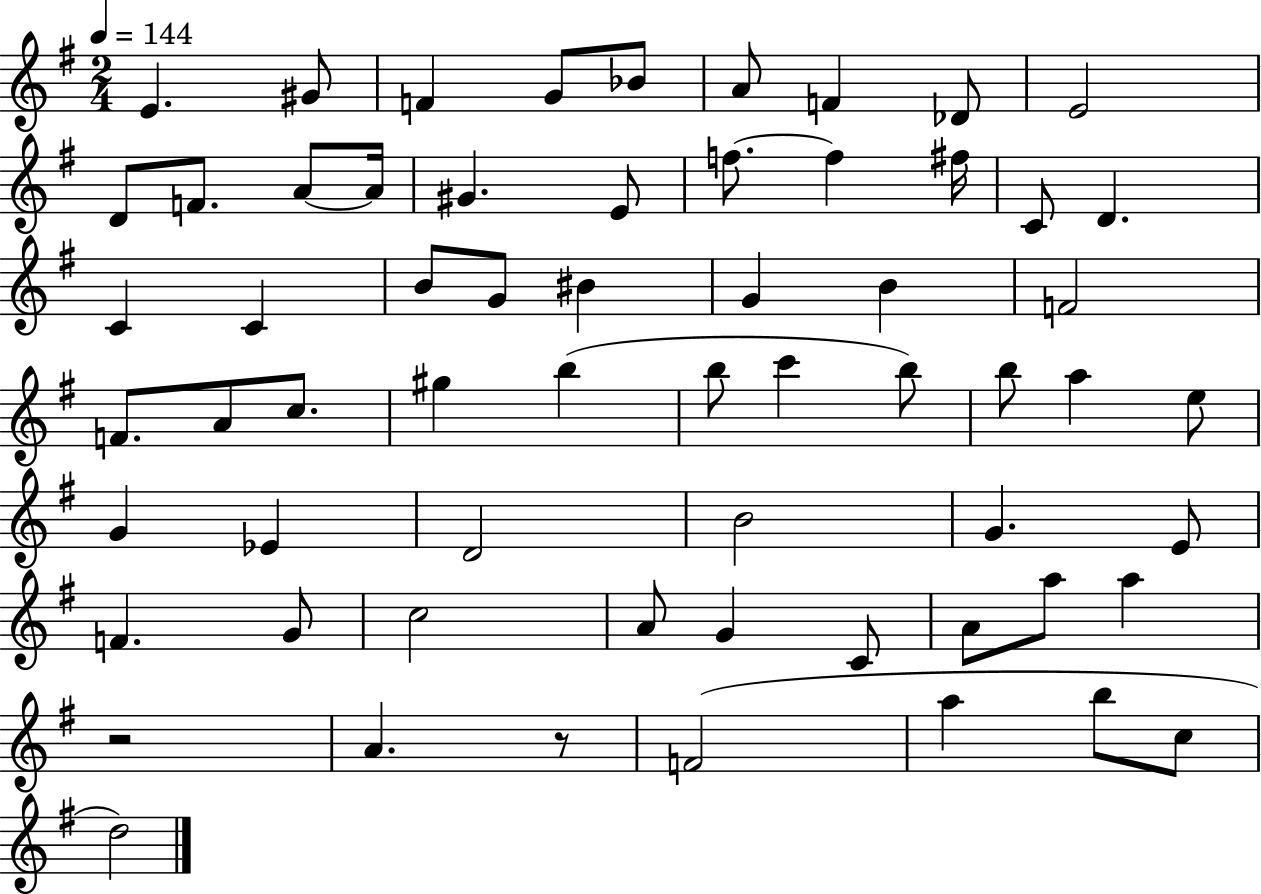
X:1
T:
M:2/4
L:1/8
Q:1/4=144
K:G
E3 ^G | =F2 G _B | A =F2 _D | E4 |
D =F3/2 A- A/2 | ^G3 E | =f3/2- =f2 ^f/2 | C D3 |
C2 C2 | B G ^B2 | G2 B2 | =F4 |
=F3/2 A c3/2 | ^g2 (b2 | b c'2 b) | b a2 e |
G2 _E2 | D4 | B4 | G3 E |
=F3 G | c4 | A G2 C | A a a2 |
z4 | A3 z | (=F4 | a2 b c |
d4) |]